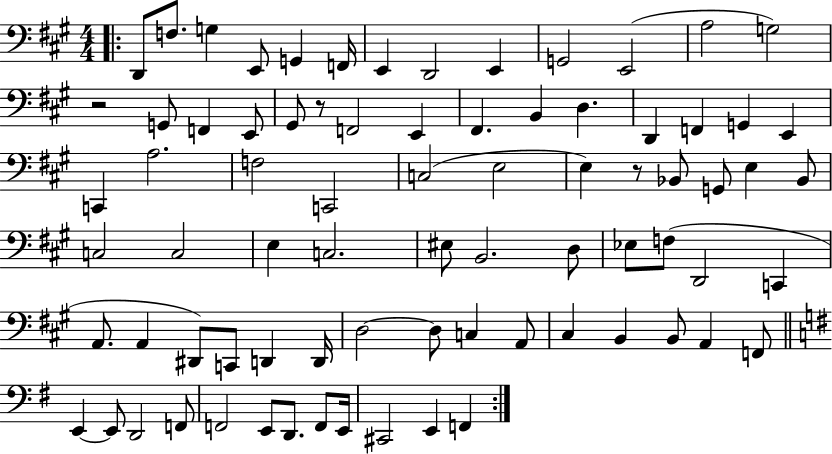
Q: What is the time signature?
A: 4/4